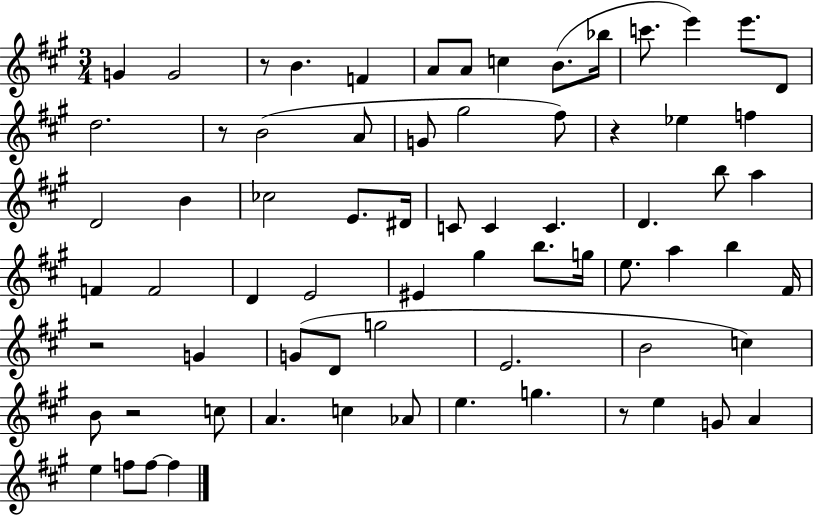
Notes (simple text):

G4/q G4/h R/e B4/q. F4/q A4/e A4/e C5/q B4/e. Bb5/s C6/e. E6/q E6/e. D4/e D5/h. R/e B4/h A4/e G4/e G#5/h F#5/e R/q Eb5/q F5/q D4/h B4/q Cb5/h E4/e. D#4/s C4/e C4/q C4/q. D4/q. B5/e A5/q F4/q F4/h D4/q E4/h E#4/q G#5/q B5/e. G5/s E5/e. A5/q B5/q F#4/s R/h G4/q G4/e D4/e G5/h E4/h. B4/h C5/q B4/e R/h C5/e A4/q. C5/q Ab4/e E5/q. G5/q. R/e E5/q G4/e A4/q E5/q F5/e F5/e F5/q